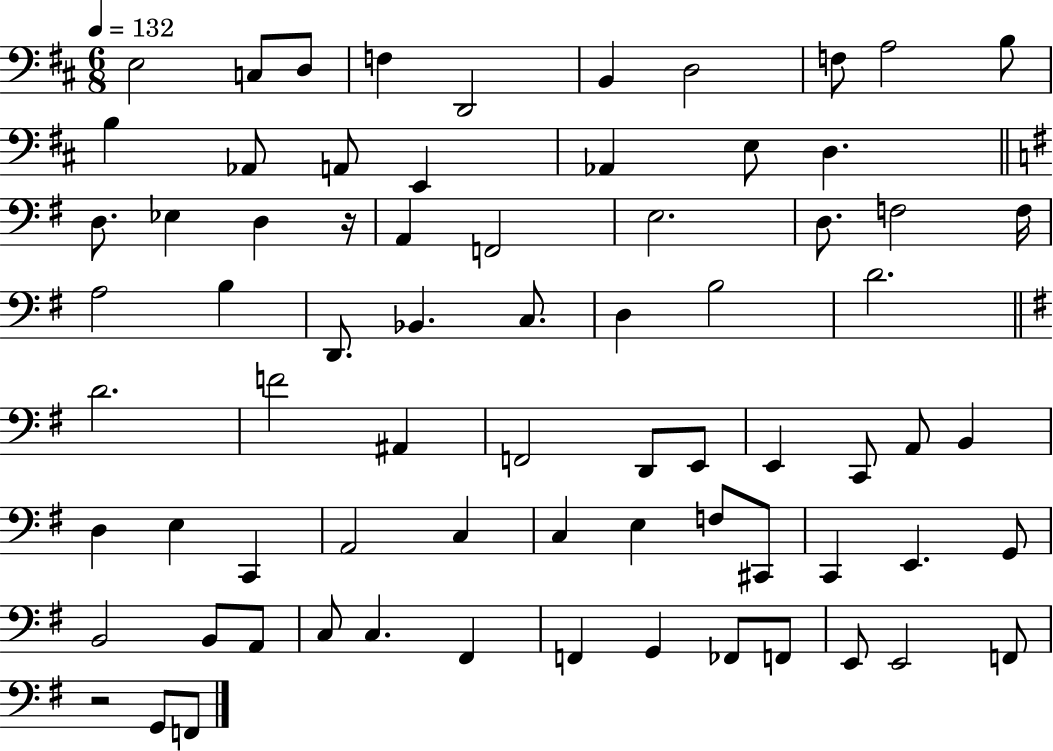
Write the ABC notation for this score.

X:1
T:
M:6/8
L:1/8
Q:1/4=132
K:D clef=bass
E,4 =C, D, | =F,2 D,,4 | B,,2 D,4 | =F, A,4 B, |
B,2 _A,, =A,, E,,2 | _A,,2 E, D,3 ||
K:Em clef=bass
D,3/2 _E,2 D,2 z/2 | A,,2 =F,,4 | E,6 | D,3/2 =F,4 =F,/2 |
A,4 B,2 | D,,3/2 _B,,3 C,3/2 | D,2 B,4 | D6 ||
K:G clef=bass
D6 | =F4 ^A,,2 | =F,,4 D,, E,, | E,,2 C,, A,, B,,2 |
D,2 E,2 C,,2 | A,,4 C,2 | C,2 E,2 =F, ^C,, | C,,2 E,,3 G,, |
B,,4 B,, A,, | C, C,3 F,,2 | =F,,2 G,,2 _F,, =F,, | E,, E,,4 =F,, |
z4 G,, =F,, |]